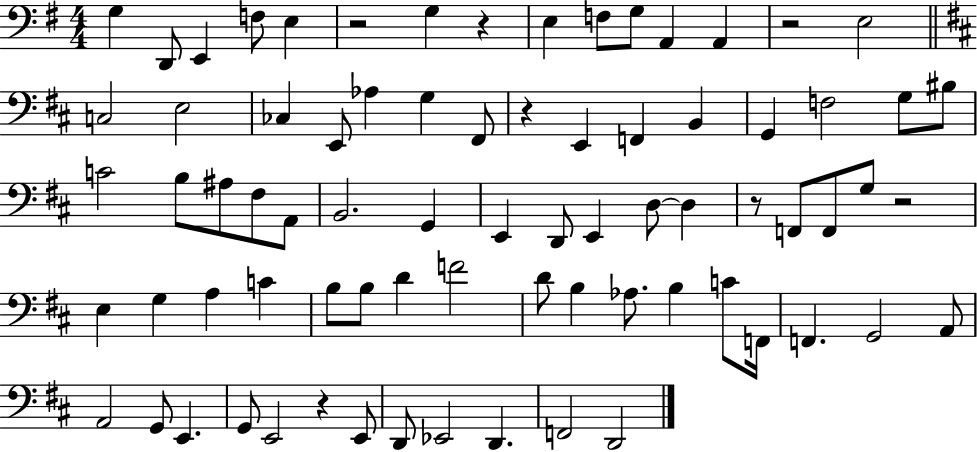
{
  \clef bass
  \numericTimeSignature
  \time 4/4
  \key g \major
  g4 d,8 e,4 f8 e4 | r2 g4 r4 | e4 f8 g8 a,4 a,4 | r2 e2 | \break \bar "||" \break \key d \major c2 e2 | ces4 e,8 aes4 g4 fis,8 | r4 e,4 f,4 b,4 | g,4 f2 g8 bis8 | \break c'2 b8 ais8 fis8 a,8 | b,2. g,4 | e,4 d,8 e,4 d8~ d4 | r8 f,8 f,8 g8 r2 | \break e4 g4 a4 c'4 | b8 b8 d'4 f'2 | d'8 b4 aes8. b4 c'8 f,16 | f,4. g,2 a,8 | \break a,2 g,8 e,4. | g,8 e,2 r4 e,8 | d,8 ees,2 d,4. | f,2 d,2 | \break \bar "|."
}